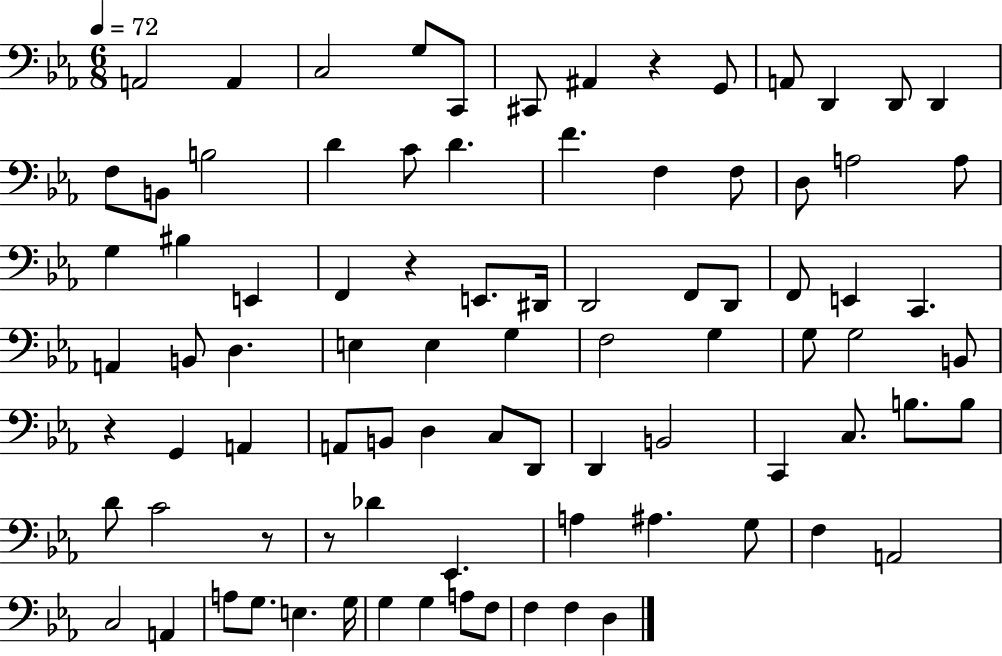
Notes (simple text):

A2/h A2/q C3/h G3/e C2/e C#2/e A#2/q R/q G2/e A2/e D2/q D2/e D2/q F3/e B2/e B3/h D4/q C4/e D4/q. F4/q. F3/q F3/e D3/e A3/h A3/e G3/q B#3/q E2/q F2/q R/q E2/e. D#2/s D2/h F2/e D2/e F2/e E2/q C2/q. A2/q B2/e D3/q. E3/q E3/q G3/q F3/h G3/q G3/e G3/h B2/e R/q G2/q A2/q A2/e B2/e D3/q C3/e D2/e D2/q B2/h C2/q C3/e. B3/e. B3/e D4/e C4/h R/e R/e Db4/q Eb2/q. A3/q A#3/q. G3/e F3/q A2/h C3/h A2/q A3/e G3/e. E3/q. G3/s G3/q G3/q A3/e F3/e F3/q F3/q D3/q